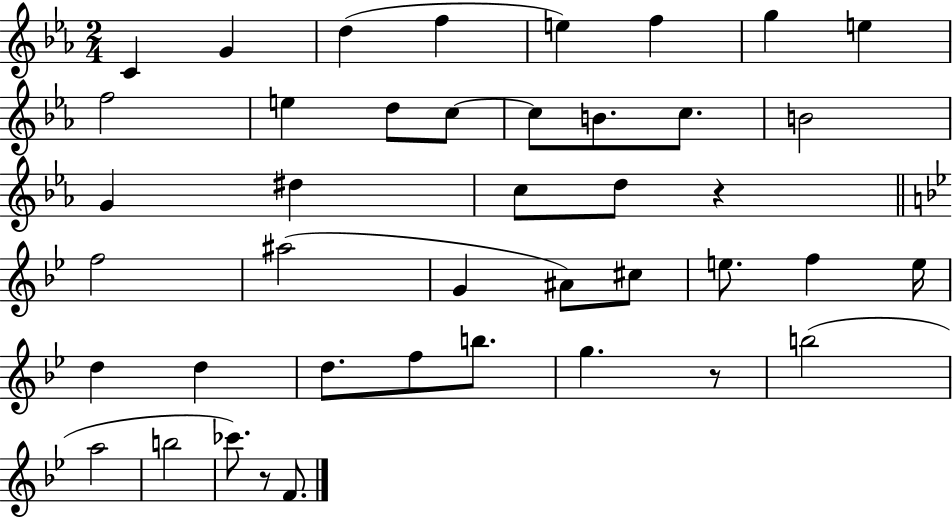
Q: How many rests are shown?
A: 3